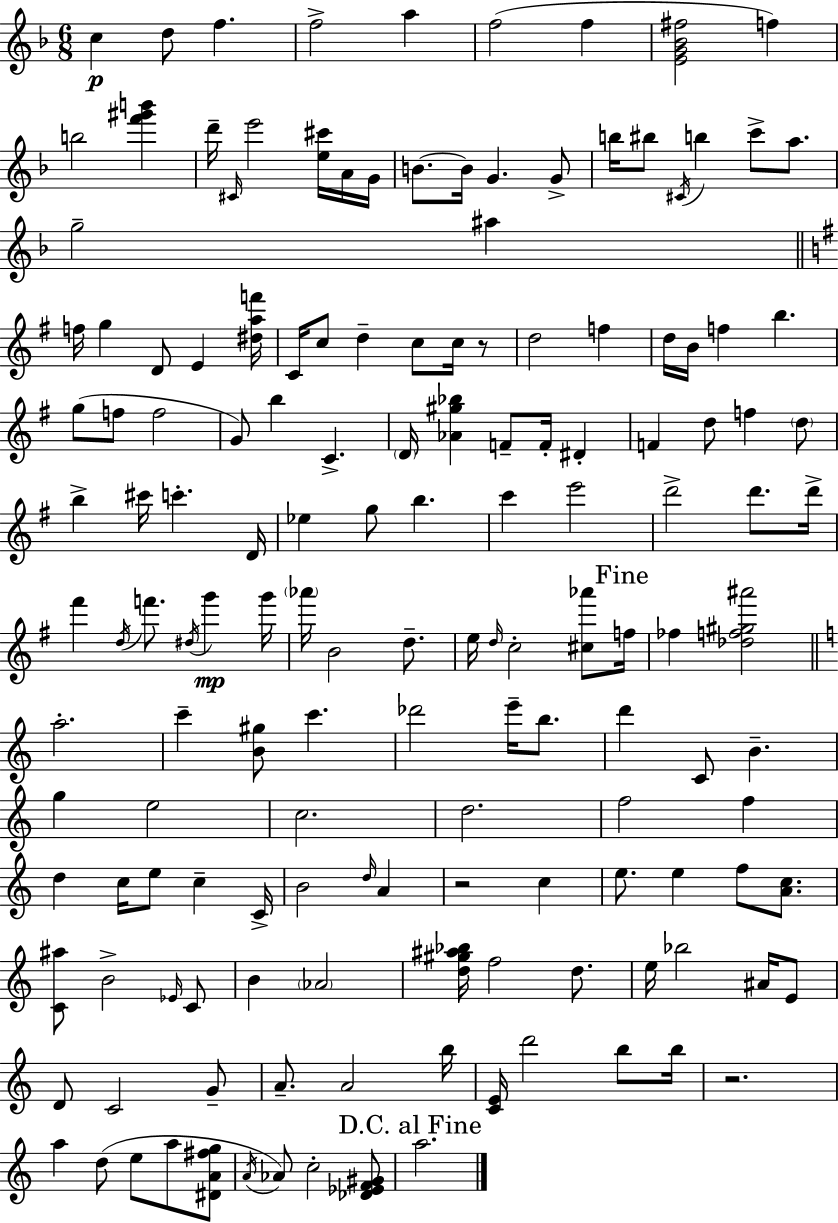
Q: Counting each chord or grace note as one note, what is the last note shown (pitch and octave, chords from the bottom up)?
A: A5